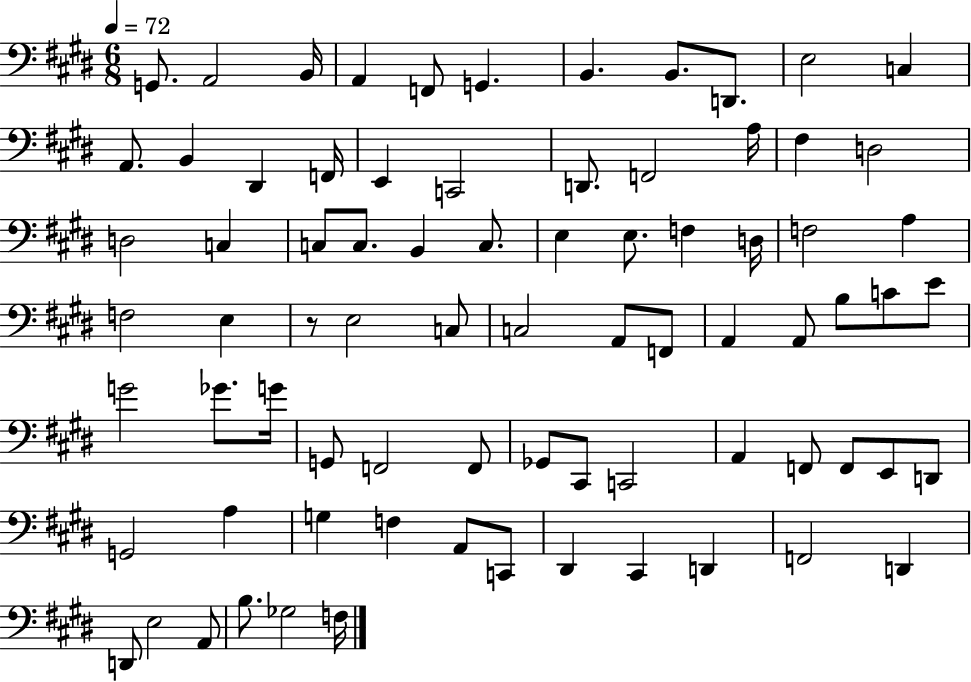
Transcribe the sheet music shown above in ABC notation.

X:1
T:
M:6/8
L:1/8
Q:1/4=72
K:E clef=bass
=G,,3/2 A,,4 B,,/2 | A,,2 =F,, =G,,3 | B,,3 B,,3/2 =D,,3/2 | E,4 =C,2 |
A,,3/2 B,,2 D,,2 =F,,/2 | E,,2 =C,,4 | =D,,3/2 =F,,4 A,/2 | F,2 =D,4 |
=D,4 =C,2 | =C, =C,3/2 B,,2 =C,3/2 | E,2 E,3/2 =F,2 =D,/2 | =F,4 A,2 |
=F,4 E,2 | z E,4 =C, | =C,4 A,, =F,, | A,,2 A,, B, =C E |
=G4 _G3/2 =G/2 | =G,, =F,,4 =F,, | _G,, C,, =C,,4 | A,,2 =F,, =F,, E,, =D,, |
=G,,4 A,2 | =G,2 =F,2 A,, =C,, | D,,2 C,,2 =D,,2 | =F,,4 =D,,2 |
=D,, E,4 A,, | B,3/2 _G,4 =F,/2 |]